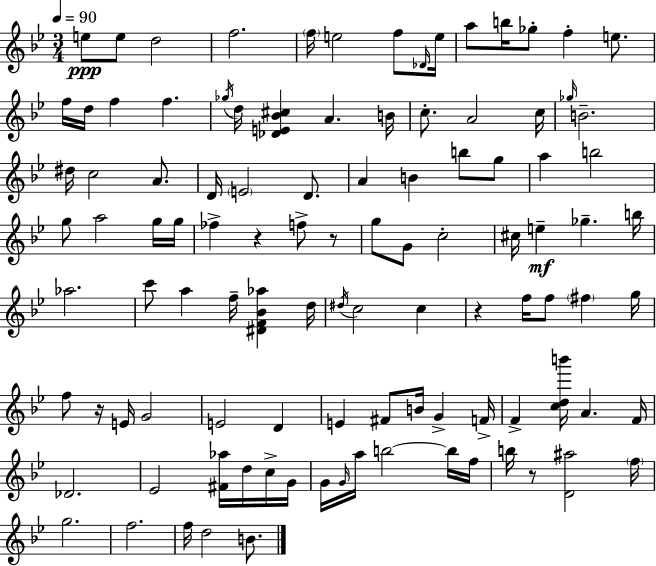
E5/e E5/e D5/h F5/h. F5/s E5/h F5/e {Db4/s} E5/s A5/e B5/s Gb5/e F5/q E5/e. F5/s D5/s F5/q F5/q. {Gb5/s} D5/s [Db4,E4,Bb4,C#5]/q A4/q. B4/s C5/e. A4/h C5/s {Gb5/s} B4/h. D#5/s C5/h A4/e. D4/s E4/h D4/e. A4/q B4/q B5/e G5/e A5/q B5/h G5/e A5/h G5/s G5/s Fb5/q R/q F5/e R/e G5/e G4/e C5/h C#5/s E5/q Gb5/q. B5/s Ab5/h. C6/e A5/q F5/s [D#4,F4,Bb4,Ab5]/q D5/s {D#5/s} C5/h C5/q R/q F5/s F5/e F#5/q G5/s F5/e R/s E4/s G4/h E4/h D4/q E4/q F#4/e B4/s G4/q F4/s F4/q [C5,D5,B6]/s A4/q. F4/s Db4/h. Eb4/h [F#4,Ab5]/s D5/s C5/s G4/s G4/s {G4/s} A5/s B5/h B5/s F5/s B5/s R/e [D4,A#5]/h F5/s G5/h. F5/h. F5/s D5/h B4/e.